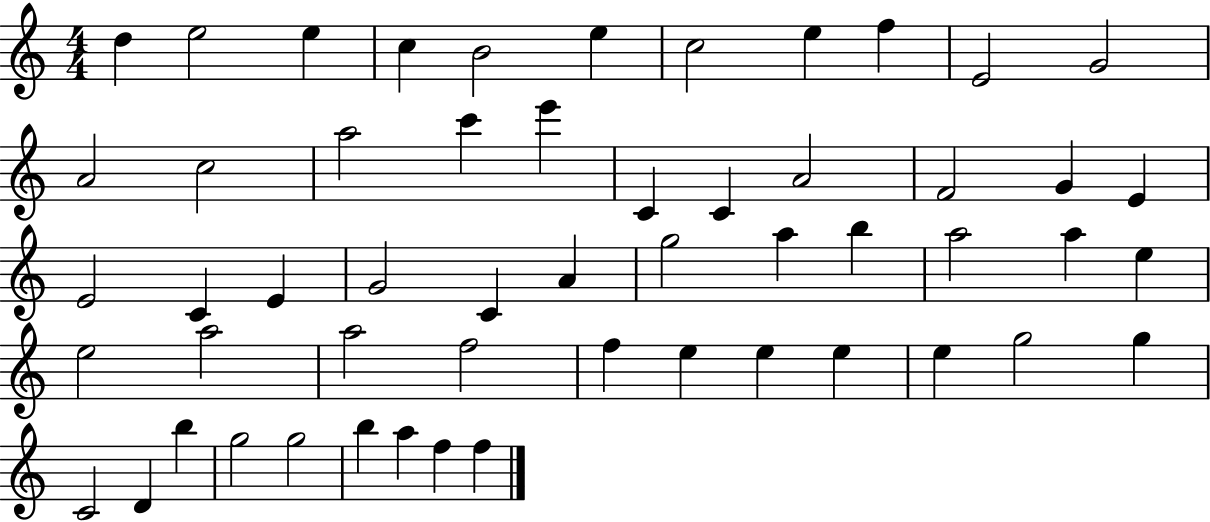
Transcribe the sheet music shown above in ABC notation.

X:1
T:
M:4/4
L:1/8
K:C
d2 e4 e2 | c2 B4 e2 | c4 e2 f2 | E4 G4 |
A4 c4 | a4 c'2 e'2 | C2 C2 A4 | F4 G2 E2 |
E4 C2 E2 | G4 C2 A2 | g4 a2 b2 | a4 a2 e2 |
e4 a4 | a4 f4 | f2 e2 e2 e2 | e2 g4 g2 |
C4 D2 b2 | g4 g4 | b2 a2 f2 f2 |]